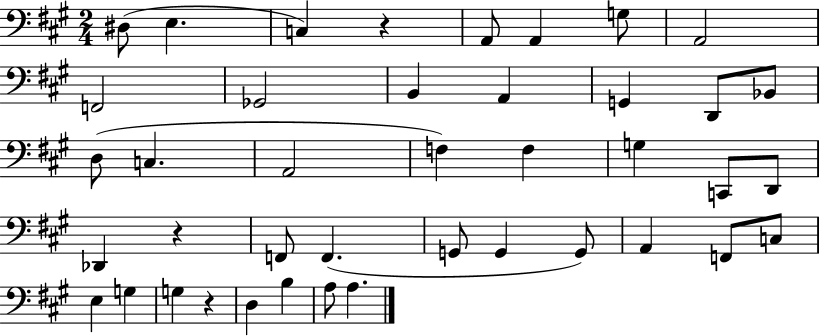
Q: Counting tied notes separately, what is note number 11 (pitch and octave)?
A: A2